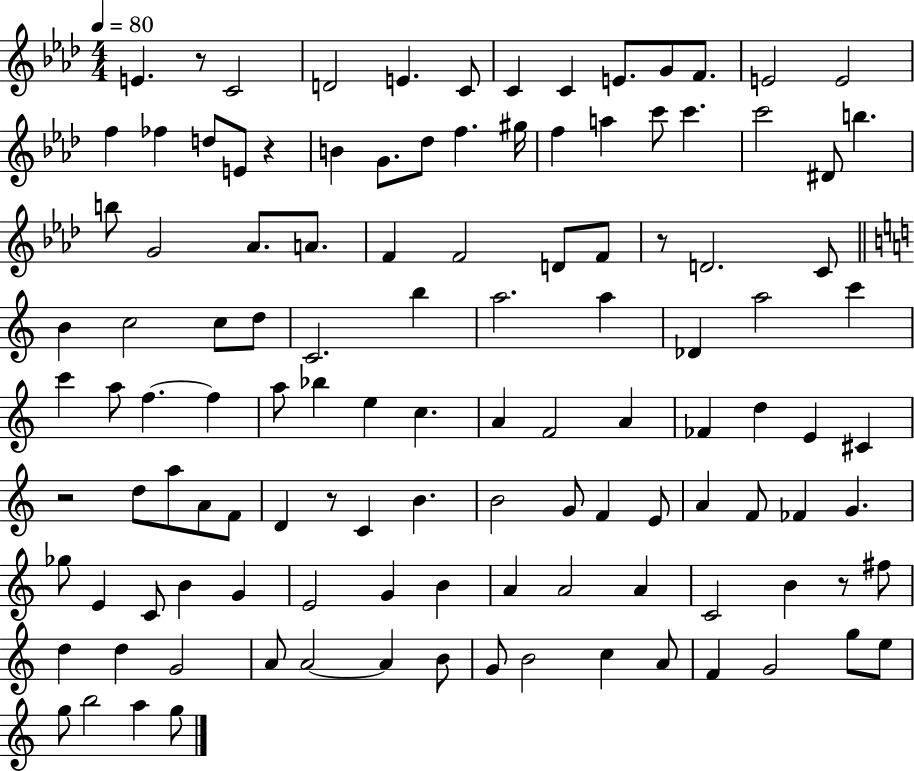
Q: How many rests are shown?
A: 6